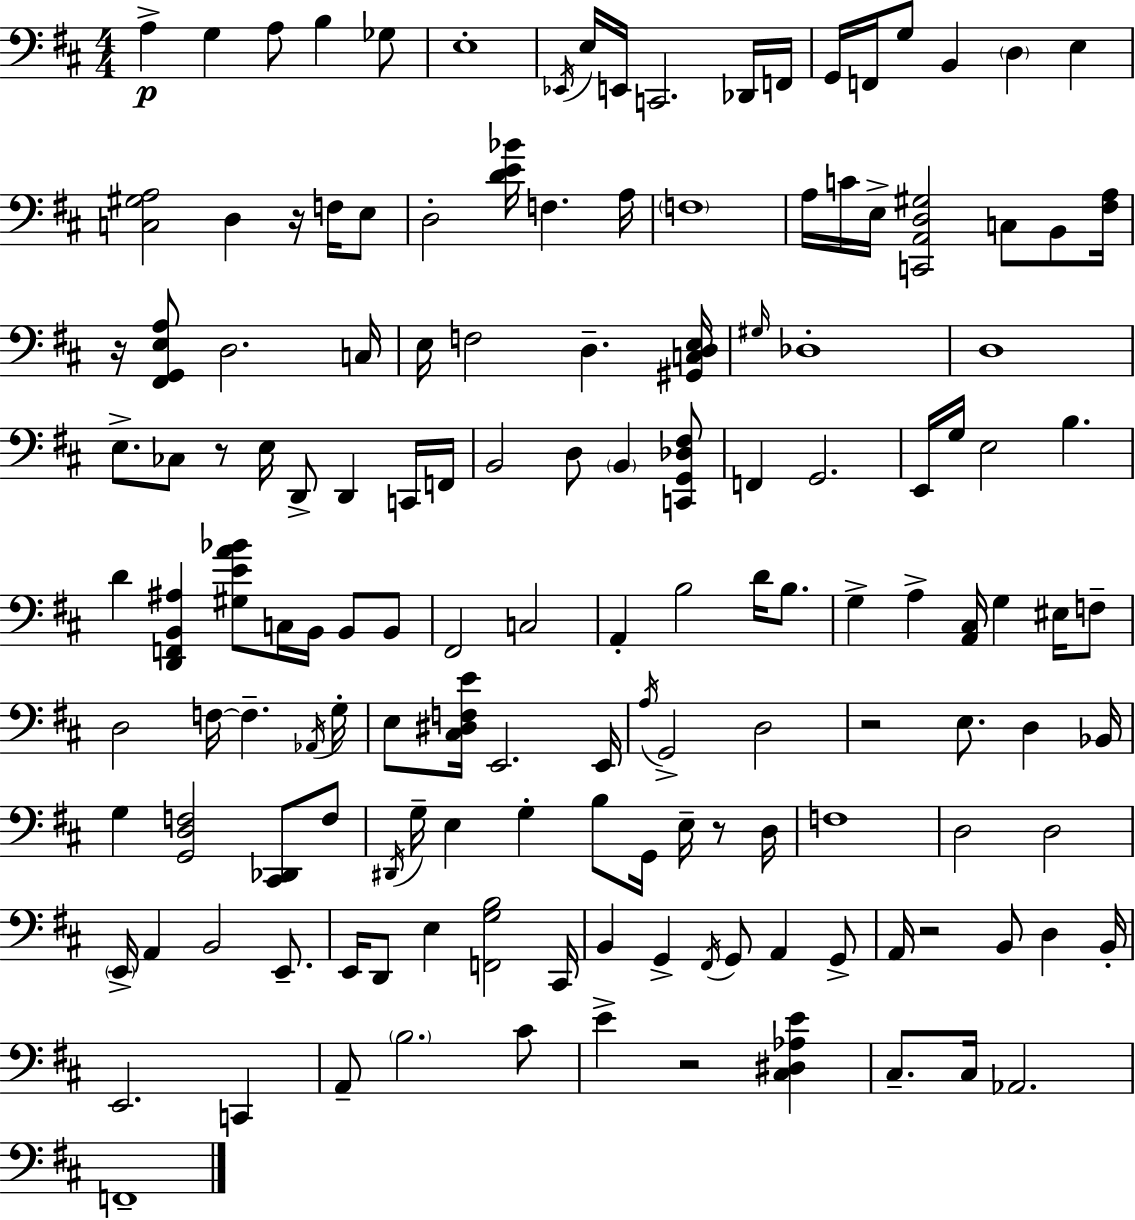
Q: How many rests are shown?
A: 7